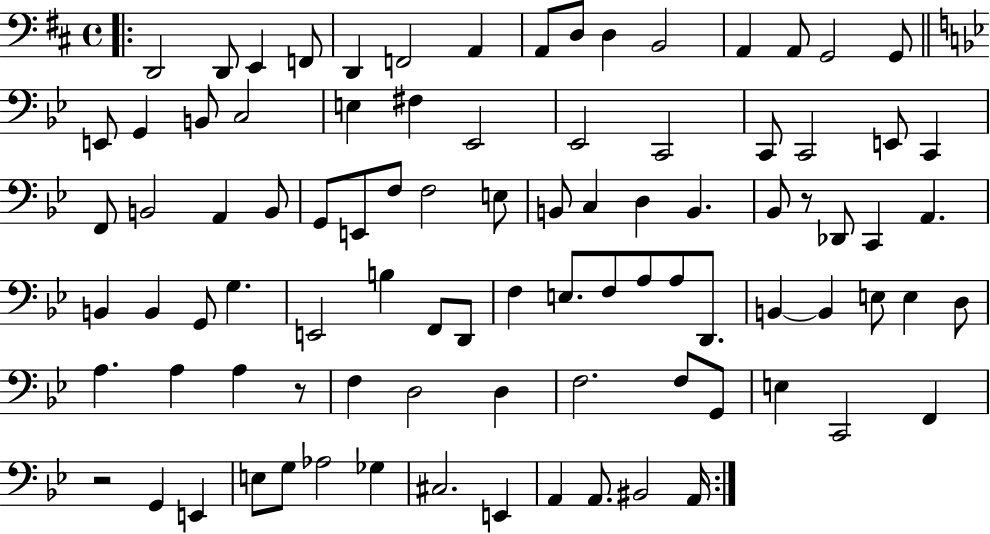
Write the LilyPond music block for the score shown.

{
  \clef bass
  \time 4/4
  \defaultTimeSignature
  \key d \major
  \repeat volta 2 { \bar ".|:" d,2 d,8 e,4 f,8 | d,4 f,2 a,4 | a,8 d8 d4 b,2 | a,4 a,8 g,2 g,8 | \break \bar "||" \break \key bes \major e,8 g,4 b,8 c2 | e4 fis4 ees,2 | ees,2 c,2 | c,8 c,2 e,8 c,4 | \break f,8 b,2 a,4 b,8 | g,8 e,8 f8 f2 e8 | b,8 c4 d4 b,4. | bes,8 r8 des,8 c,4 a,4. | \break b,4 b,4 g,8 g4. | e,2 b4 f,8 d,8 | f4 e8. f8 a8 a8 d,8. | b,4~ b,4 e8 e4 d8 | \break a4. a4 a4 r8 | f4 d2 d4 | f2. f8 g,8 | e4 c,2 f,4 | \break r2 g,4 e,4 | e8 g8 aes2 ges4 | cis2. e,4 | a,4 a,8. bis,2 a,16 | \break }
}